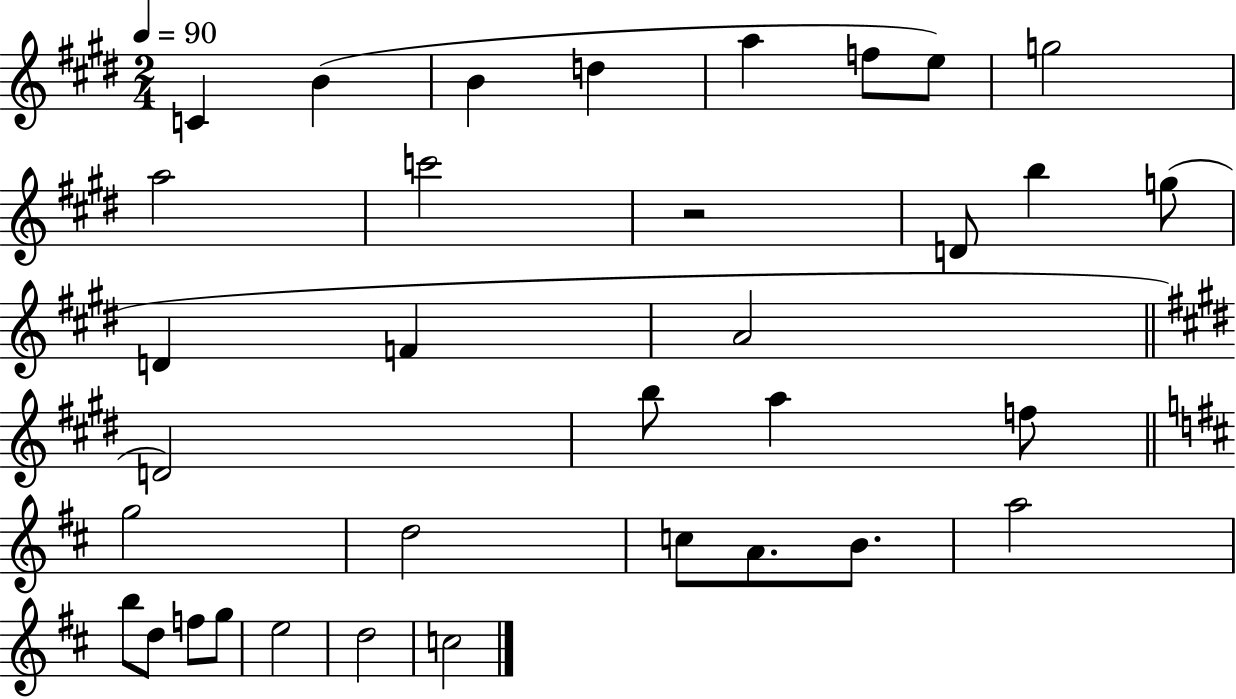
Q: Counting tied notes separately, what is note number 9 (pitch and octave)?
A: A5